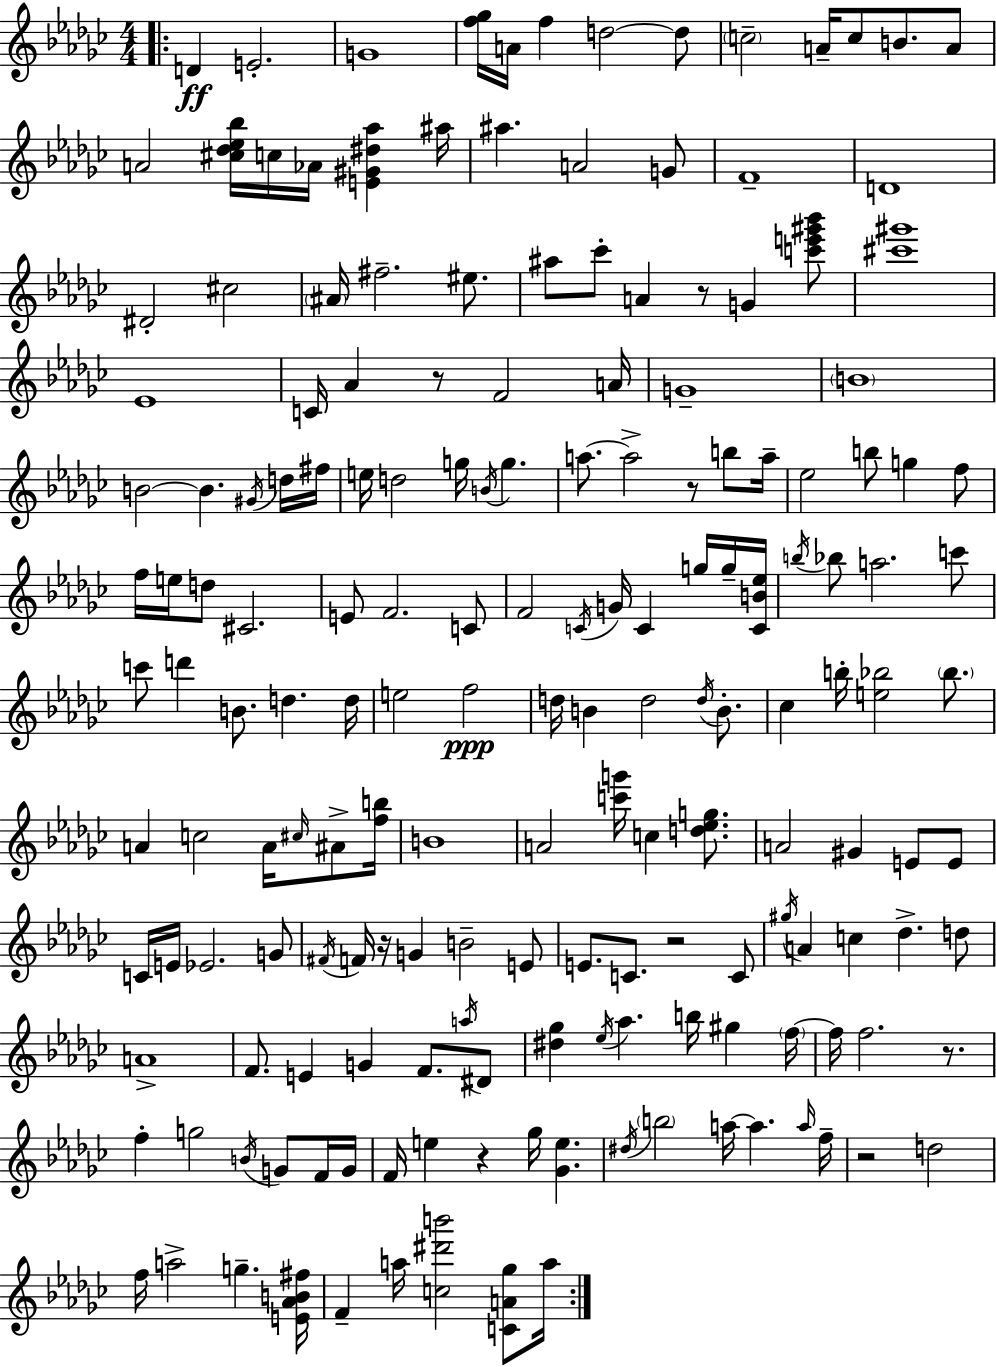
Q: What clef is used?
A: treble